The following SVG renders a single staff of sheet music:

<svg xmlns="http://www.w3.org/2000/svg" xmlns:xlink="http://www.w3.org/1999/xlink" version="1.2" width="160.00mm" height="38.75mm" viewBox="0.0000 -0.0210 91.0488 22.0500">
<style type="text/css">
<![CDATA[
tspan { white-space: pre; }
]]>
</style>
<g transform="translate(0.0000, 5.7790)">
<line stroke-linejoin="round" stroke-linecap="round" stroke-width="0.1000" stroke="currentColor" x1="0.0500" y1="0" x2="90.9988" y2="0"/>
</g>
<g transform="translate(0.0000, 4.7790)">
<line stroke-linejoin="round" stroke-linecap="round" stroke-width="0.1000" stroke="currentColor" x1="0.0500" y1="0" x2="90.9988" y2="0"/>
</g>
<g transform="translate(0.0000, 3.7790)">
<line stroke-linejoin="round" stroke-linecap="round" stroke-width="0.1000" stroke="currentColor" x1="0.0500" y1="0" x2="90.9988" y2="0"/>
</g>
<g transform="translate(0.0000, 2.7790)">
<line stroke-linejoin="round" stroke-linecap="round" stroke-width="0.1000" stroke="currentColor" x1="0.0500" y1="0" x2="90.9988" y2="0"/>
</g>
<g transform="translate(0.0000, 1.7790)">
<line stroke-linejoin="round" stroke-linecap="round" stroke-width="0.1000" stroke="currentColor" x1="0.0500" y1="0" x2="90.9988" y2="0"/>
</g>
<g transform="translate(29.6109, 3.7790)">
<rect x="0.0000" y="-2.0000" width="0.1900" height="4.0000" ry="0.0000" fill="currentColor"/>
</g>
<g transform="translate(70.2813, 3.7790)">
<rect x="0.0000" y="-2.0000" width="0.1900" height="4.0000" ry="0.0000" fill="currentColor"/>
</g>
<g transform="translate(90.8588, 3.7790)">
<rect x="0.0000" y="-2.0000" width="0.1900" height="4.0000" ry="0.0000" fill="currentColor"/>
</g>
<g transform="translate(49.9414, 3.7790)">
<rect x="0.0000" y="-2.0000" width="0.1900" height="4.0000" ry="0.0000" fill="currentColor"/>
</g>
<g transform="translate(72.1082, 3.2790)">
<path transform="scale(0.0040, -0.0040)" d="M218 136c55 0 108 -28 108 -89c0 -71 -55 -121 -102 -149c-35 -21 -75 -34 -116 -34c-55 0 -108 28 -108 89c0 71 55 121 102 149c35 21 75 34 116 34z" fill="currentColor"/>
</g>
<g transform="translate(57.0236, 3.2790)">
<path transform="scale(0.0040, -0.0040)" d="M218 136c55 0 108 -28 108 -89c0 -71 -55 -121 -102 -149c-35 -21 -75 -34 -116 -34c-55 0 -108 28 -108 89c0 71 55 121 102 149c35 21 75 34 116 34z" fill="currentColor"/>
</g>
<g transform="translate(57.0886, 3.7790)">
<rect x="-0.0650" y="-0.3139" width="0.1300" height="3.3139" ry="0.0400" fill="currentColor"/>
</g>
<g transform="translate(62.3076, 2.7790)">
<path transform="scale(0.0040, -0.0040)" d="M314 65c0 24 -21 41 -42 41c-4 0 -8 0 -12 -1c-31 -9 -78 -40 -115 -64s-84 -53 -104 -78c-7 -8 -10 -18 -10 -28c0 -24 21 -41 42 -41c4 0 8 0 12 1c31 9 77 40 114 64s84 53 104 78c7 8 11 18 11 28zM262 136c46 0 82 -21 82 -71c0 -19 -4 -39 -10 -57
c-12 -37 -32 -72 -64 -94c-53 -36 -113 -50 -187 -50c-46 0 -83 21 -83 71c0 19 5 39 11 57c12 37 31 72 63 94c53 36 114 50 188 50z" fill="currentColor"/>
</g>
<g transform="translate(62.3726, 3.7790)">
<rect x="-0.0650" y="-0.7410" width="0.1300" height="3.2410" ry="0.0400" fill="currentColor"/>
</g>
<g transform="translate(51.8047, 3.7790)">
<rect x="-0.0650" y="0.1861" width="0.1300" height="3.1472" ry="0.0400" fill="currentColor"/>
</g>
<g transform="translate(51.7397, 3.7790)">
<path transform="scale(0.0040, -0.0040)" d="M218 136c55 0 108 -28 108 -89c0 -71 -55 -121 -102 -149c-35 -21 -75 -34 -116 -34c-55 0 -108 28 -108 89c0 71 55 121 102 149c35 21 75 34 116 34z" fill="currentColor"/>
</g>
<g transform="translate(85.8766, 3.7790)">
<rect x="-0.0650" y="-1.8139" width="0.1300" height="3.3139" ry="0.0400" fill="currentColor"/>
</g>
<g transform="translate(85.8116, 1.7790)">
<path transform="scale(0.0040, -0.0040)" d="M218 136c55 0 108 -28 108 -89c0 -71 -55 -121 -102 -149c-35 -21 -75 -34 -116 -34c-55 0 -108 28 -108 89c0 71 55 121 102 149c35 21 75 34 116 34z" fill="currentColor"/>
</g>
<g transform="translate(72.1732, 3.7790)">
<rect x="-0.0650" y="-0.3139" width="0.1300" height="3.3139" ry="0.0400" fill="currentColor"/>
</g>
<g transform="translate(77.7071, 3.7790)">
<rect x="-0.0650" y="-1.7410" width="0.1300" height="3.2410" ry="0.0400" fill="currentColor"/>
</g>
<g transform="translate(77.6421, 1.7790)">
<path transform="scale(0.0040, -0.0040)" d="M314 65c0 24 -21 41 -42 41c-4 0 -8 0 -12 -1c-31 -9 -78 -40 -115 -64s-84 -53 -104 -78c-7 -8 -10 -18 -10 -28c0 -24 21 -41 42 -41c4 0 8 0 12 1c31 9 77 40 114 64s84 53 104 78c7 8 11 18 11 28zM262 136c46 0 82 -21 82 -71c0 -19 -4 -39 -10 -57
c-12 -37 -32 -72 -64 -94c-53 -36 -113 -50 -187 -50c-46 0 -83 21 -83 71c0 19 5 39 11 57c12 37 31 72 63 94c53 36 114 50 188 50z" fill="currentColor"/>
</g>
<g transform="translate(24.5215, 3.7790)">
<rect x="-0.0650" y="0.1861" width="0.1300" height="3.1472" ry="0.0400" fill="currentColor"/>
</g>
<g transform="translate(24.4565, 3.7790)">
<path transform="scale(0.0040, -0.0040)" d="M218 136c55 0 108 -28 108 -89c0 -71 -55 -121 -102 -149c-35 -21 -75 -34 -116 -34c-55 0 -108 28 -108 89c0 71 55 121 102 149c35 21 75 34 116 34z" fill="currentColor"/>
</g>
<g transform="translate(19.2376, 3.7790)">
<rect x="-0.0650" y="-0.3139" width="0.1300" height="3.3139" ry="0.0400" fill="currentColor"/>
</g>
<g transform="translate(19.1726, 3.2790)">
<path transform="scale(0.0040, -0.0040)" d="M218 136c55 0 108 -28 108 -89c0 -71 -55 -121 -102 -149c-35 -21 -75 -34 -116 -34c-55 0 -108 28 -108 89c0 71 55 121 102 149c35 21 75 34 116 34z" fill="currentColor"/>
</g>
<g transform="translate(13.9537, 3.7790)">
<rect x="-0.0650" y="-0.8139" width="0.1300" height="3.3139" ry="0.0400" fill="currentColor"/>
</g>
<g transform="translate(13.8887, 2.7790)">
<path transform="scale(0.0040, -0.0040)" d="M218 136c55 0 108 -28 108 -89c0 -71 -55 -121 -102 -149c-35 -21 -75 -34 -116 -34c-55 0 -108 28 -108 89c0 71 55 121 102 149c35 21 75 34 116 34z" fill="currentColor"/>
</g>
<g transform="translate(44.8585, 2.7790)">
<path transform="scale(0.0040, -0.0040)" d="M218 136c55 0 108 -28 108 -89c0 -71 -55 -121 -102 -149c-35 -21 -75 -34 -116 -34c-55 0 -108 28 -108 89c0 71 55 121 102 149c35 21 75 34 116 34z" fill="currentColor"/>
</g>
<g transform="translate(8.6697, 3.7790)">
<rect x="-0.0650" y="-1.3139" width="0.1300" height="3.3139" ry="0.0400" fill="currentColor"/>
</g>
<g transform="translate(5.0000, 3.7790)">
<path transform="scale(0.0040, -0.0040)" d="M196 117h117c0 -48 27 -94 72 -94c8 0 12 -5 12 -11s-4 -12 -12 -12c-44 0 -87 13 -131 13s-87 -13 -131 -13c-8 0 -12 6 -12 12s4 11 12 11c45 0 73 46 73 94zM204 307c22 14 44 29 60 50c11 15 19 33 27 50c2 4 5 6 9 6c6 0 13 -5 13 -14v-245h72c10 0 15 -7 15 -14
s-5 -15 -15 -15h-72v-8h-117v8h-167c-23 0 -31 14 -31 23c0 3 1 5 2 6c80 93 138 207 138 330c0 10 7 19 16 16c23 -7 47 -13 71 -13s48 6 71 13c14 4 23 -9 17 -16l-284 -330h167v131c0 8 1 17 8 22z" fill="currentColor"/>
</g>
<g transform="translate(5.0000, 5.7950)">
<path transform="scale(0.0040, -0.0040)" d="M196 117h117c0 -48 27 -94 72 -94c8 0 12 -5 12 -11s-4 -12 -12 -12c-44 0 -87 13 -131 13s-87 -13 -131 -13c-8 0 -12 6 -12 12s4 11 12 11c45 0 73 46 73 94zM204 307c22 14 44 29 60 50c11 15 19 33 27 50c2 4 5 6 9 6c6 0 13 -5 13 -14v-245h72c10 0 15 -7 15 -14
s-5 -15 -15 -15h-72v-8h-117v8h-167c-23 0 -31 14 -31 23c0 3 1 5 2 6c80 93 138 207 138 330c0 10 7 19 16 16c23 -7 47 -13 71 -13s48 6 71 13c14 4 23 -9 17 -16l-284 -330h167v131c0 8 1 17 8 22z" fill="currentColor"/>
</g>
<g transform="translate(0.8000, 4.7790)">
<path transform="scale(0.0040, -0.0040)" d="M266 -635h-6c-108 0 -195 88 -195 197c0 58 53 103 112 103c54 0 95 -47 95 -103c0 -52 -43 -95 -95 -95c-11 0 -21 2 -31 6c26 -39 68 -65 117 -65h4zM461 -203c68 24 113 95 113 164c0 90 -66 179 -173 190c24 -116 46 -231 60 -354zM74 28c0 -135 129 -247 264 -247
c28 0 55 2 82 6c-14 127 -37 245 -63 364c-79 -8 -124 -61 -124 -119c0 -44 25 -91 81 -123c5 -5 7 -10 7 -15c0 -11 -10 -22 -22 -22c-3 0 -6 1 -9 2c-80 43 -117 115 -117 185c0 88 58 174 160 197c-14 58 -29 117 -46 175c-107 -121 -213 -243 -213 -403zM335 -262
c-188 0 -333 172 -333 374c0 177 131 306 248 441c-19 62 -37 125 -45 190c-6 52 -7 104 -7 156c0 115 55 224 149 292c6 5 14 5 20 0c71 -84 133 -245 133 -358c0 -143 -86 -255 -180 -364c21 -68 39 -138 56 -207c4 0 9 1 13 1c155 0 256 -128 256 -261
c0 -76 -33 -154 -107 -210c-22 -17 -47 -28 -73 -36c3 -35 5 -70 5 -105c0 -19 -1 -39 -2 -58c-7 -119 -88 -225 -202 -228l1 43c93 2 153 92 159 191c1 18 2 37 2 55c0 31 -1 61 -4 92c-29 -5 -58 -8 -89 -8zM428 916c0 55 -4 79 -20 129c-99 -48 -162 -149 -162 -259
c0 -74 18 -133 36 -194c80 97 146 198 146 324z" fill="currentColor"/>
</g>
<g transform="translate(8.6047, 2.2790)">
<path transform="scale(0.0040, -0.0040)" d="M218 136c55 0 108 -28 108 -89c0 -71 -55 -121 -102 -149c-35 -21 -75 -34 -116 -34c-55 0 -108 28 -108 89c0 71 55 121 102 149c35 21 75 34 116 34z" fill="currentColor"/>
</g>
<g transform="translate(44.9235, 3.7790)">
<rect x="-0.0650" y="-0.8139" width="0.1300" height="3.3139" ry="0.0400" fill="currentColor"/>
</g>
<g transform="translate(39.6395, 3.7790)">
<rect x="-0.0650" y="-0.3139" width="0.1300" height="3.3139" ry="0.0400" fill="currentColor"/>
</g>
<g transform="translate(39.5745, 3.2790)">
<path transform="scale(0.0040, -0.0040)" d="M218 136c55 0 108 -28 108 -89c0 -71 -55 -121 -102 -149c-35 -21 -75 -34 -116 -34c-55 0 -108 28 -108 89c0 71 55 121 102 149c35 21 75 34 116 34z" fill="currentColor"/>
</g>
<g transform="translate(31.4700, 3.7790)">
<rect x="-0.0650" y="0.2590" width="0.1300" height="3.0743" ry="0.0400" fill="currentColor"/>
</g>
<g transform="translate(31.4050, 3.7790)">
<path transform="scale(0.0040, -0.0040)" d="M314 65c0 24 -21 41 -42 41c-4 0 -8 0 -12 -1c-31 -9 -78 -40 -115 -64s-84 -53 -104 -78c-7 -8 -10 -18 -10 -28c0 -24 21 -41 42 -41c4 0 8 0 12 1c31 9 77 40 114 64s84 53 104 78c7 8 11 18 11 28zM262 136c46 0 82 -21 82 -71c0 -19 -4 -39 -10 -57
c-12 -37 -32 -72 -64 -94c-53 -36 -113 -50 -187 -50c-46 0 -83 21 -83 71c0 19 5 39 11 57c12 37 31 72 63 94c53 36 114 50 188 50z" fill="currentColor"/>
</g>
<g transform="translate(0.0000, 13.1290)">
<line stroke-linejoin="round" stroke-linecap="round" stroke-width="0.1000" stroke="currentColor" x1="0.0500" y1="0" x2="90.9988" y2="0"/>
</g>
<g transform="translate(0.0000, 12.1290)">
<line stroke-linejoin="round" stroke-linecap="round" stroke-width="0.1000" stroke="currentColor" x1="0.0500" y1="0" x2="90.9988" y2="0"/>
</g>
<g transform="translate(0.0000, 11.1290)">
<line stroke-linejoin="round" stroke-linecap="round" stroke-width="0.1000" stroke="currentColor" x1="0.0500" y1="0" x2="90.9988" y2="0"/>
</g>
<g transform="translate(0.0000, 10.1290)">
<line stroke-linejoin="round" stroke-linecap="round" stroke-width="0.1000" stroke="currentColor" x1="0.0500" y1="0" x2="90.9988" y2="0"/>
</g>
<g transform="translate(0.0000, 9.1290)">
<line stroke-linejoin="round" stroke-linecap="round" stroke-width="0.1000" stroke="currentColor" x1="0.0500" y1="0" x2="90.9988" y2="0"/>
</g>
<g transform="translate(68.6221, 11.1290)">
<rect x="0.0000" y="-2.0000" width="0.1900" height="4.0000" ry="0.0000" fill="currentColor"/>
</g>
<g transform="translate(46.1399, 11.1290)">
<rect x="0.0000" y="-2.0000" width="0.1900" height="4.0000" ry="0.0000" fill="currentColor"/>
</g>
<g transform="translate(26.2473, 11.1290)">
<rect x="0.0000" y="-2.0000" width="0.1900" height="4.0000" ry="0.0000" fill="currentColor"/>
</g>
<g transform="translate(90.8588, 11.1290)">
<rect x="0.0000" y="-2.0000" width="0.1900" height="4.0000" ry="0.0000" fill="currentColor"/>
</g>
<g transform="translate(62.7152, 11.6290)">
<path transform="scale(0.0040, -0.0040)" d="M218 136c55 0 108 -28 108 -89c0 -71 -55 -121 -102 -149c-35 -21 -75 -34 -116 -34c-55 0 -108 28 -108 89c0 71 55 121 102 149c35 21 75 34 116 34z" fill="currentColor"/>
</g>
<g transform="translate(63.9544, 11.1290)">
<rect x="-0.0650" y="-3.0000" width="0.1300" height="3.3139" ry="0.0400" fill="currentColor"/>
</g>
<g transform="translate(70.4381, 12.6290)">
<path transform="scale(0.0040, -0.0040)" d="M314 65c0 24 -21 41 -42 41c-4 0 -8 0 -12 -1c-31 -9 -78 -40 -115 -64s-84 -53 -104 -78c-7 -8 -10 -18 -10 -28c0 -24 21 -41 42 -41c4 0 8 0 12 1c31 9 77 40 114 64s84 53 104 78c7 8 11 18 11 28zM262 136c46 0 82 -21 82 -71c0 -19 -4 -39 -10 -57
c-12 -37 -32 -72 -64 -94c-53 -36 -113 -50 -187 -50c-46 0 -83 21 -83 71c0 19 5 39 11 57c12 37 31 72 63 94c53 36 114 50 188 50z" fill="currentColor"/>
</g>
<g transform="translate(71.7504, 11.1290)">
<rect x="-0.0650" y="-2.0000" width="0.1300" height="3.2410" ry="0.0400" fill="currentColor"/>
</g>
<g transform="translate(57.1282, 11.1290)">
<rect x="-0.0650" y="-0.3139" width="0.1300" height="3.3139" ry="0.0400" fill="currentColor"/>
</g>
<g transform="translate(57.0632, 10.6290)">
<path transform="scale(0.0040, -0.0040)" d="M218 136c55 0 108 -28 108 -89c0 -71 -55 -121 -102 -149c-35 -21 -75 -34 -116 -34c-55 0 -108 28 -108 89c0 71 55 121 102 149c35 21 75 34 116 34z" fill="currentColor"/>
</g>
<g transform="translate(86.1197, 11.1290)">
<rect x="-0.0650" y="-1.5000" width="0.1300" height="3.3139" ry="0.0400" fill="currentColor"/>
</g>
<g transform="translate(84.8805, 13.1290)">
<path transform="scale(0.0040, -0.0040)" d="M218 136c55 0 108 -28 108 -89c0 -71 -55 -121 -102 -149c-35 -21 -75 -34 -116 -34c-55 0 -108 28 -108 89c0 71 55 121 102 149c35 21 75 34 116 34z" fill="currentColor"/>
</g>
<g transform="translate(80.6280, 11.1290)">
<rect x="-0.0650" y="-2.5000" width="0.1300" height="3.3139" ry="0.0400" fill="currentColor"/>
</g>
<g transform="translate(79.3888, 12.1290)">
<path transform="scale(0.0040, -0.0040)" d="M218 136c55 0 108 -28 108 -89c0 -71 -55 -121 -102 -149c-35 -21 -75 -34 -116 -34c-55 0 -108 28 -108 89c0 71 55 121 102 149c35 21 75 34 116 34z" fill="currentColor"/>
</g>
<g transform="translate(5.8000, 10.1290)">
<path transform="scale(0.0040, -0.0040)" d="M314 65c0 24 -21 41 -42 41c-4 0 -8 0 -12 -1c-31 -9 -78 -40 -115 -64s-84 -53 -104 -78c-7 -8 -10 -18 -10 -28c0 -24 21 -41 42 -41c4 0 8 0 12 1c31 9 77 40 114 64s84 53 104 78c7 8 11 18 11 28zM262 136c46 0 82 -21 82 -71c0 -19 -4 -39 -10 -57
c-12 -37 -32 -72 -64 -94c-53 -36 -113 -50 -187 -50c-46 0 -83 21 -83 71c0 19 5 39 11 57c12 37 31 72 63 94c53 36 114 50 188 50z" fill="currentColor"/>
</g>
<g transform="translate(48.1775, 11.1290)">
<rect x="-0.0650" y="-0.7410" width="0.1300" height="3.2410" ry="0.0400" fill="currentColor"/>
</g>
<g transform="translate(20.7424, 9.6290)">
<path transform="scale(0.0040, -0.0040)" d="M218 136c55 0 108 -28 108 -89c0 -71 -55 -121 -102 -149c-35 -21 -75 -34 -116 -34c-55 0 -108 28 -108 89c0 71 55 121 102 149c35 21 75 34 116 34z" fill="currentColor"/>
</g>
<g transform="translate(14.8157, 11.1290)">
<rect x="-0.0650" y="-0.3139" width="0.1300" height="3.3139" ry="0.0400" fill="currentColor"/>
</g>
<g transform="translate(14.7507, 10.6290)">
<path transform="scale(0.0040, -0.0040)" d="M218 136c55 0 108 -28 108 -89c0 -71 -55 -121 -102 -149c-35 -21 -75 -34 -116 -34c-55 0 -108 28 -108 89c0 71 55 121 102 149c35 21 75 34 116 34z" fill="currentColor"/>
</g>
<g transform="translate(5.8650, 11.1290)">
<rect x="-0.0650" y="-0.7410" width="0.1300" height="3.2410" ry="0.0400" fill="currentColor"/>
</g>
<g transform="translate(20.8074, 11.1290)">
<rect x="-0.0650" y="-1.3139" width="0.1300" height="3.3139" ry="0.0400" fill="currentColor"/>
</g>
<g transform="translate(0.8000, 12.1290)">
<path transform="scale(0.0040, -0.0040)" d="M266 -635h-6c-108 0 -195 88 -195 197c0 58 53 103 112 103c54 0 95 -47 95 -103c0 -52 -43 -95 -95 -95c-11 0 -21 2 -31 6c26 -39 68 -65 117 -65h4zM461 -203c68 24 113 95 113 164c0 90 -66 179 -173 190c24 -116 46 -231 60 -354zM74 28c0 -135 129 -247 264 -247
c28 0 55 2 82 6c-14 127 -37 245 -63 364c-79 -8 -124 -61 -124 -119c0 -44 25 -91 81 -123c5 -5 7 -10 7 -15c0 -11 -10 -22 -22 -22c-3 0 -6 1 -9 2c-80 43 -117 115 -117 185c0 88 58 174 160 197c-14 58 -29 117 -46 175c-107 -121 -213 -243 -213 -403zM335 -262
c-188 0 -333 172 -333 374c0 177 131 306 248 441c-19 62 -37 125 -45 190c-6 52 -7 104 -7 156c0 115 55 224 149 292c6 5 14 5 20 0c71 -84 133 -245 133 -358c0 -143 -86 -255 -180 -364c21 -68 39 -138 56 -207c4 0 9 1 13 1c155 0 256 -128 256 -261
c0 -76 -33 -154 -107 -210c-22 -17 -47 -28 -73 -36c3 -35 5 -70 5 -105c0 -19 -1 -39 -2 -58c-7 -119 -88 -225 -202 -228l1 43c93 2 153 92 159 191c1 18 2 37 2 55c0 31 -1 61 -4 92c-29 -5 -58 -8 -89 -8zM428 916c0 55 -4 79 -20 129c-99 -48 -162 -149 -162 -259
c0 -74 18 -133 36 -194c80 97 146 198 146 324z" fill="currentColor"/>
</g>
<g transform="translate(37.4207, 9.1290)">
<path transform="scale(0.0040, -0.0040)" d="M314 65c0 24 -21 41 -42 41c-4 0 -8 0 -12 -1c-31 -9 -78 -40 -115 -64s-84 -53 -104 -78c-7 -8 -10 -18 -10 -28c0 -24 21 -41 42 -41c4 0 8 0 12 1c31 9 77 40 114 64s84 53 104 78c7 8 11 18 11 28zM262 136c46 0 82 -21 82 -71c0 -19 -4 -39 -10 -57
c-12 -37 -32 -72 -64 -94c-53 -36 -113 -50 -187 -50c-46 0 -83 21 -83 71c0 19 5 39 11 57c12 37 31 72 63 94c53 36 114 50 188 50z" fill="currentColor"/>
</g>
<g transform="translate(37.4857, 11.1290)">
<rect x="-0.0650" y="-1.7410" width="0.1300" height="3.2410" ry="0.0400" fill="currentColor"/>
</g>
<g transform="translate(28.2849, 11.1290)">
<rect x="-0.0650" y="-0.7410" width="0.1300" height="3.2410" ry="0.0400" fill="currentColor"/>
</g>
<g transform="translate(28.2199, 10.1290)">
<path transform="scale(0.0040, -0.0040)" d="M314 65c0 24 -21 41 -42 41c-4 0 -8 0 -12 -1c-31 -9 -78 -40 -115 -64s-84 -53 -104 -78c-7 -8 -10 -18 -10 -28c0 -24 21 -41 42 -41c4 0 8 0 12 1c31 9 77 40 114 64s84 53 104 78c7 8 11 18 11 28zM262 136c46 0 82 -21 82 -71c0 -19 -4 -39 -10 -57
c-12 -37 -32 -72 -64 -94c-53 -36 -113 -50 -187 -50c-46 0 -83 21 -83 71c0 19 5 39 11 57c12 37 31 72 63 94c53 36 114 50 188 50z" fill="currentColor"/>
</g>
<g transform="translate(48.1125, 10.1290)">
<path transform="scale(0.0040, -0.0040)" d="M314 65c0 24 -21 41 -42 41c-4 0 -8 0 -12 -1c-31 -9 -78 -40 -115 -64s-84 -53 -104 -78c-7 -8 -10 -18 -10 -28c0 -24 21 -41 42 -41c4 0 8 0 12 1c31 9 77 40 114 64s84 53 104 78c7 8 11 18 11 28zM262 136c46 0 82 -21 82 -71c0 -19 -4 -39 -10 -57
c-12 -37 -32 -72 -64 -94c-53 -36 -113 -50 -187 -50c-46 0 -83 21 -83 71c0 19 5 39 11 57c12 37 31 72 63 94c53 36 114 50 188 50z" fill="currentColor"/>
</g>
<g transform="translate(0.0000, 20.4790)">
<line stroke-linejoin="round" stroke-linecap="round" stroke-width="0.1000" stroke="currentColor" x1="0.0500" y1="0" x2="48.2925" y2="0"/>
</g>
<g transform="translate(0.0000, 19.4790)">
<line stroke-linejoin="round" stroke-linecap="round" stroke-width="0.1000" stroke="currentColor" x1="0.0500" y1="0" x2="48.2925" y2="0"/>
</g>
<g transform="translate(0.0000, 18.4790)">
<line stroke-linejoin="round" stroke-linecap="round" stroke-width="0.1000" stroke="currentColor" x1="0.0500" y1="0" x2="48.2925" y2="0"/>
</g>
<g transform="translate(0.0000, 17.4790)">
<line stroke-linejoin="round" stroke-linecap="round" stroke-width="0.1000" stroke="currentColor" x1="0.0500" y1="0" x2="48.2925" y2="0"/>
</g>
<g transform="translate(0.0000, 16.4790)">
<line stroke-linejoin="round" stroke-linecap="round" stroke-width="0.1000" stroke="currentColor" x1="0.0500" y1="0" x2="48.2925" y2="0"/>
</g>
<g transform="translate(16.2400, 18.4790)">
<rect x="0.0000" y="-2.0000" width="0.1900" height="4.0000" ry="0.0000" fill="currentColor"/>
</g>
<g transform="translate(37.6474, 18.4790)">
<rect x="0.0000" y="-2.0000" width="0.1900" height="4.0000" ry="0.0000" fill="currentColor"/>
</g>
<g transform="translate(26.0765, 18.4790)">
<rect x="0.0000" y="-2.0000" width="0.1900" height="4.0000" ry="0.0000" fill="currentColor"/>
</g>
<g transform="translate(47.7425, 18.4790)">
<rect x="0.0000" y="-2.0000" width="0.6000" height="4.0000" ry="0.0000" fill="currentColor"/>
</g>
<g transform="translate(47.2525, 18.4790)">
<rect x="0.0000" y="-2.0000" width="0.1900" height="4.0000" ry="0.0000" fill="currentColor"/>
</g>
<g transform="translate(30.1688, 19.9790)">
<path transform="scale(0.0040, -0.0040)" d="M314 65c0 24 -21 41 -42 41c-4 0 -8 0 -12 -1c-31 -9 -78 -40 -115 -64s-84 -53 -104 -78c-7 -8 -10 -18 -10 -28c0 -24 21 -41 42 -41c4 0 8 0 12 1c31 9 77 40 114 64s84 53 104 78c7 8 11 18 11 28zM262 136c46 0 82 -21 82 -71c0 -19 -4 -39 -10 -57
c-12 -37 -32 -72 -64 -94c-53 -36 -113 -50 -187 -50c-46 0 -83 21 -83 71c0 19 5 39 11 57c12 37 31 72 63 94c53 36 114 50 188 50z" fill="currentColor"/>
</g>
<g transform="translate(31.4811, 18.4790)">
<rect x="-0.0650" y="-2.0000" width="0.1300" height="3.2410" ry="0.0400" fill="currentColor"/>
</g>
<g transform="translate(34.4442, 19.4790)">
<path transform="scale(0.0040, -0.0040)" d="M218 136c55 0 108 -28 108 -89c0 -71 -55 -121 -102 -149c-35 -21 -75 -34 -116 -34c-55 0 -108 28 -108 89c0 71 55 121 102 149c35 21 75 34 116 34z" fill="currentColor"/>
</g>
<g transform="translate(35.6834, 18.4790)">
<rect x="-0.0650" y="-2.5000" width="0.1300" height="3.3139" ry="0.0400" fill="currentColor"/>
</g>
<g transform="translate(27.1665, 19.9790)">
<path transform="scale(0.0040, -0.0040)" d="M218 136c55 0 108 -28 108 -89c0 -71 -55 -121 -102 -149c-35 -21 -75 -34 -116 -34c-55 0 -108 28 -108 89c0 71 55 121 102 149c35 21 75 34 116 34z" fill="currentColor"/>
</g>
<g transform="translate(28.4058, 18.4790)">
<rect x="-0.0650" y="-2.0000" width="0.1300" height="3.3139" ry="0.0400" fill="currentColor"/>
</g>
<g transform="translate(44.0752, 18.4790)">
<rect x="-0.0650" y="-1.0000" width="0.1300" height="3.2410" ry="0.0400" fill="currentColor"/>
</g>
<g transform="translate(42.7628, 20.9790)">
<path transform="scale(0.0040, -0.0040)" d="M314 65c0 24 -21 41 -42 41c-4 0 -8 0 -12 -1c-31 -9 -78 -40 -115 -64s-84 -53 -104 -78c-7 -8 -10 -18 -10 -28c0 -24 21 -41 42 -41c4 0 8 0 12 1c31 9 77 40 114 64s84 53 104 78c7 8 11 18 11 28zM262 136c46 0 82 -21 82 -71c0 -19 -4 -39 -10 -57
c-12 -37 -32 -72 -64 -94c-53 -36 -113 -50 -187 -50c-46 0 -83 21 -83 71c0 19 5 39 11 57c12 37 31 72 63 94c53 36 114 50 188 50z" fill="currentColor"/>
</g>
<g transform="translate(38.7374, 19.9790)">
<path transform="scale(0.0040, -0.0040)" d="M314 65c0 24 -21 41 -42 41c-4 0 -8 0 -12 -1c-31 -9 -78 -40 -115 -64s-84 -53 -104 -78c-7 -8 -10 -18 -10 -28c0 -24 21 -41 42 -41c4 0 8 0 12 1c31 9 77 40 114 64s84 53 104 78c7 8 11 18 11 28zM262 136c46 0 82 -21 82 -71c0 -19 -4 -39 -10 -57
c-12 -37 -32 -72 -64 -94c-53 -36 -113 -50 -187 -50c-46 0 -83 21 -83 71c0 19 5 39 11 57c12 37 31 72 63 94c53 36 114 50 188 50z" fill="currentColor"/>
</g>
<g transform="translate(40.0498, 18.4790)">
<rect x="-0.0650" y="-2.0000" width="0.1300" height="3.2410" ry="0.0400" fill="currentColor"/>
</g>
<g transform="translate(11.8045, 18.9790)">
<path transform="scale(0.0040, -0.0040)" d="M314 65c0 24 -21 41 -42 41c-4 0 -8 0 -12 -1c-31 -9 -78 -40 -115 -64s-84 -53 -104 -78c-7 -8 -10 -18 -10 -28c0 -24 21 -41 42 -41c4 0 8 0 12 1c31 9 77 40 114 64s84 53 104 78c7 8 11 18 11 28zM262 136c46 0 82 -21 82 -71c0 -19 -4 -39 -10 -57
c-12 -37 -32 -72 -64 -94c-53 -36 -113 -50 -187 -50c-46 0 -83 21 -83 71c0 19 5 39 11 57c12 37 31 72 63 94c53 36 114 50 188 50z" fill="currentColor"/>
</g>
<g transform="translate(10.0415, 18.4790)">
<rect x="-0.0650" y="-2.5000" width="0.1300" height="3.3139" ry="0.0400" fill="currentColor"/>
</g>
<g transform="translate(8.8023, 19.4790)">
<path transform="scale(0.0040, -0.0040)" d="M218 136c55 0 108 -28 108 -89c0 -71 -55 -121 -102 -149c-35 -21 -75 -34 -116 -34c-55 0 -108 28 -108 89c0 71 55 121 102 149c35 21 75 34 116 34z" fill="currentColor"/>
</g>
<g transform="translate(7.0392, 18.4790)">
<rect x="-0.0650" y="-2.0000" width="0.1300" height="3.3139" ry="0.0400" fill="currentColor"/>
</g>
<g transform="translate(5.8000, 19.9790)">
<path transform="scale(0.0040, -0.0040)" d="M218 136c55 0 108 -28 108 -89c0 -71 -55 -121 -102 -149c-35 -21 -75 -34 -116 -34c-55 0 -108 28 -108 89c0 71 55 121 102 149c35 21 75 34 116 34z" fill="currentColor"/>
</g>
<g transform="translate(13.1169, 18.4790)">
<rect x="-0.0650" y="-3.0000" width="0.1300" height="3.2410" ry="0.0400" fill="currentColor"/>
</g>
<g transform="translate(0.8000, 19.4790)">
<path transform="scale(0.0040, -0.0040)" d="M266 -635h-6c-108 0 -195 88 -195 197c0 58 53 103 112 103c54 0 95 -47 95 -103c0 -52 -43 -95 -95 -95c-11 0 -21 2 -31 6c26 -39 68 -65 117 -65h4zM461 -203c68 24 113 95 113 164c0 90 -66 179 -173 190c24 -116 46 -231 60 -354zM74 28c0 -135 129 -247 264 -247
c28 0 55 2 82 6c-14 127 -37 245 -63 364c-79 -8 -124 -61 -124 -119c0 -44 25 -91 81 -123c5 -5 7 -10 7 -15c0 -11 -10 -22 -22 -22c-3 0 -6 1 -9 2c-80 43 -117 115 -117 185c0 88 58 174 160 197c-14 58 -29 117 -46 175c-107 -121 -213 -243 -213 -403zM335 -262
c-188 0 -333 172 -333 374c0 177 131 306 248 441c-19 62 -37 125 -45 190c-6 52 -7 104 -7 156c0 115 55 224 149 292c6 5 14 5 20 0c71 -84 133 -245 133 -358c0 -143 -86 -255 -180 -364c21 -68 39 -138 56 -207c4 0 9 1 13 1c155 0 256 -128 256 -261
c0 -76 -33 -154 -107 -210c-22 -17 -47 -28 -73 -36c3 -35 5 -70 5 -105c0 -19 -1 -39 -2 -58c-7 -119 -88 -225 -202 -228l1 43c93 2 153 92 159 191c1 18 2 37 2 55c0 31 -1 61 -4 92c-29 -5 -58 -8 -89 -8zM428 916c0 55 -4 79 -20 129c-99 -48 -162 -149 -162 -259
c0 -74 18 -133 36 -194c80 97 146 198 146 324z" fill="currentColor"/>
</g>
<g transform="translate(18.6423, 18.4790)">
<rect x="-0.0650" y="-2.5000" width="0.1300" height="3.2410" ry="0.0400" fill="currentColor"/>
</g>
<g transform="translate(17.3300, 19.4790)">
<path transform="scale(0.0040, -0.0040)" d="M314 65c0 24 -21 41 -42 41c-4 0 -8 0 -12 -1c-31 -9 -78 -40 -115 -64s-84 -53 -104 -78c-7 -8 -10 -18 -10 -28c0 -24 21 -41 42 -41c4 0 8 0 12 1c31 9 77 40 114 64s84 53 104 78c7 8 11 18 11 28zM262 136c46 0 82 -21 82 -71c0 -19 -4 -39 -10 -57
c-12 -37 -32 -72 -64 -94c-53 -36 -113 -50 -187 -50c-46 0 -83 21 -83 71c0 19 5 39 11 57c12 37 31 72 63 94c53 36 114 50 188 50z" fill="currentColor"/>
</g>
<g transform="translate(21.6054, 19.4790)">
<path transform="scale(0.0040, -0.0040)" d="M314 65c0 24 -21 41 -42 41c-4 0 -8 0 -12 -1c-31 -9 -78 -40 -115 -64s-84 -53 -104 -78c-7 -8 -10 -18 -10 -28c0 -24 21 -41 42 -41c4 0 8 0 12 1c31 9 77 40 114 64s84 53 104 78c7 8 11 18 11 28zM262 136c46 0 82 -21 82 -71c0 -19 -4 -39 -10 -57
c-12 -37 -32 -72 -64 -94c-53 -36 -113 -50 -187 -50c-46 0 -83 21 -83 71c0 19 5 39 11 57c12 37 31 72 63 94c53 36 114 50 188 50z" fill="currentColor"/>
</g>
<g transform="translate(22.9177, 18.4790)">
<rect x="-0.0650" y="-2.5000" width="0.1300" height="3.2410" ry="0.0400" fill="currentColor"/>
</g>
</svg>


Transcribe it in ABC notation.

X:1
T:
M:4/4
L:1/8
K:C
e2 d2 c2 B2 | B4 c2 d2 | B2 c2 d4 | c2 f4 f2 |
d4 c2 e2 | d4 f4 | d4 c2 A2 | F4 G2 E2 |
F2 G2 A4 | G4 G4 | F2 F4 G2 | F4 D4 |]